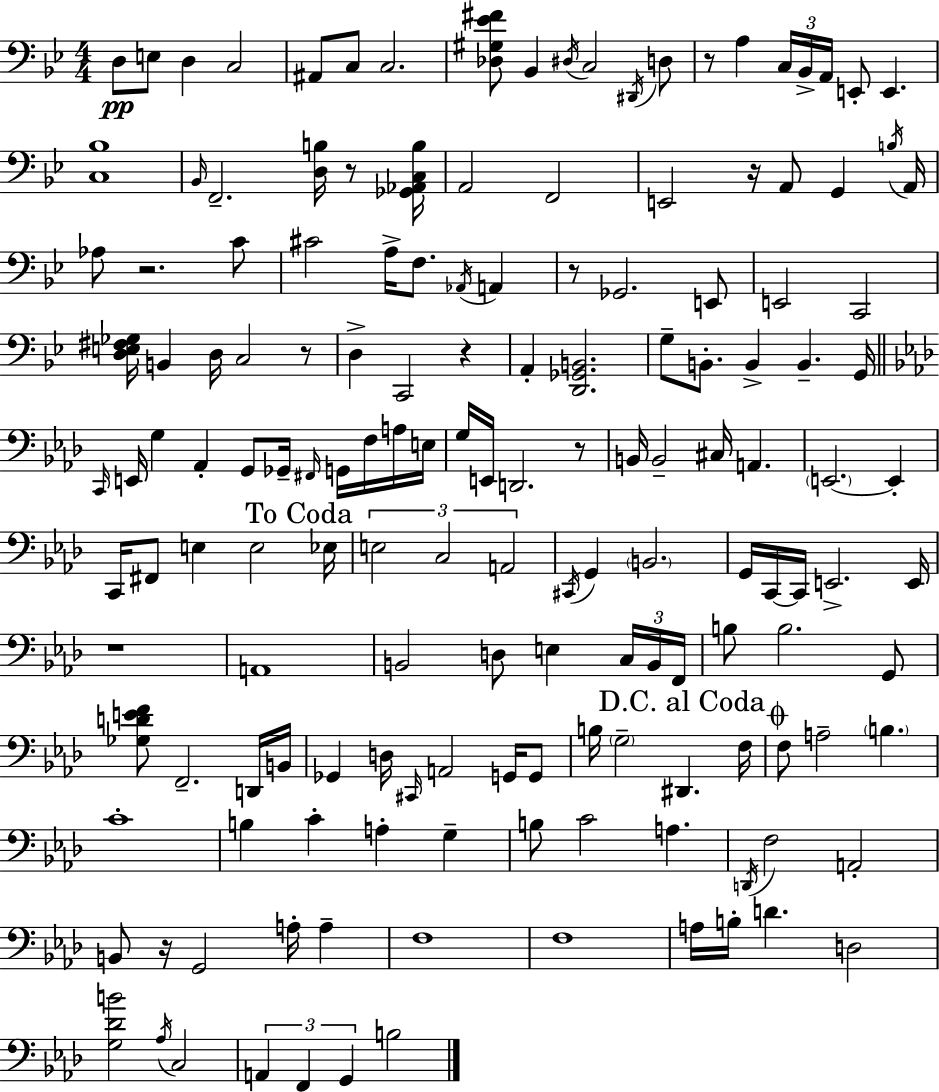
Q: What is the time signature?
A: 4/4